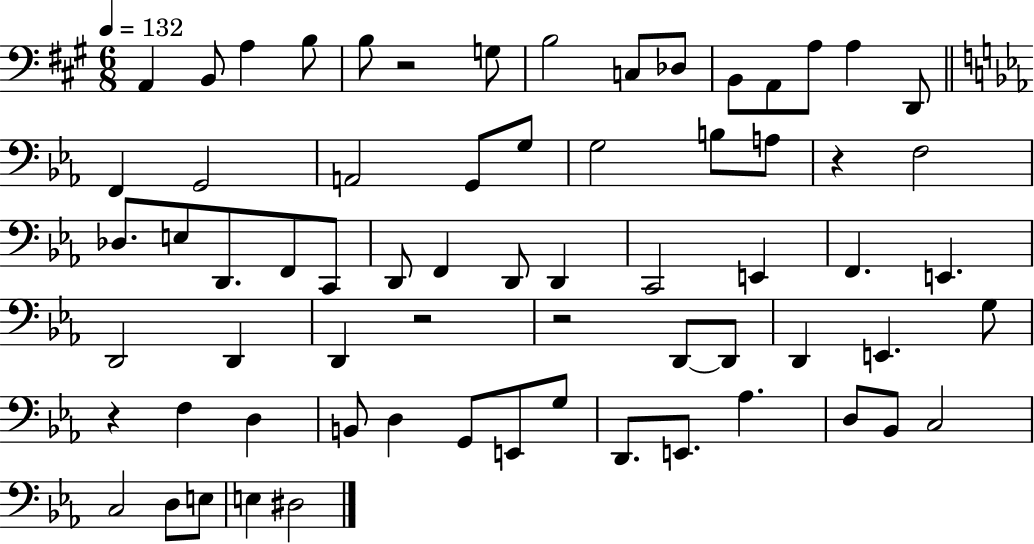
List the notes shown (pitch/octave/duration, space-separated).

A2/q B2/e A3/q B3/e B3/e R/h G3/e B3/h C3/e Db3/e B2/e A2/e A3/e A3/q D2/e F2/q G2/h A2/h G2/e G3/e G3/h B3/e A3/e R/q F3/h Db3/e. E3/e D2/e. F2/e C2/e D2/e F2/q D2/e D2/q C2/h E2/q F2/q. E2/q. D2/h D2/q D2/q R/h R/h D2/e D2/e D2/q E2/q. G3/e R/q F3/q D3/q B2/e D3/q G2/e E2/e G3/e D2/e. E2/e. Ab3/q. D3/e Bb2/e C3/h C3/h D3/e E3/e E3/q D#3/h